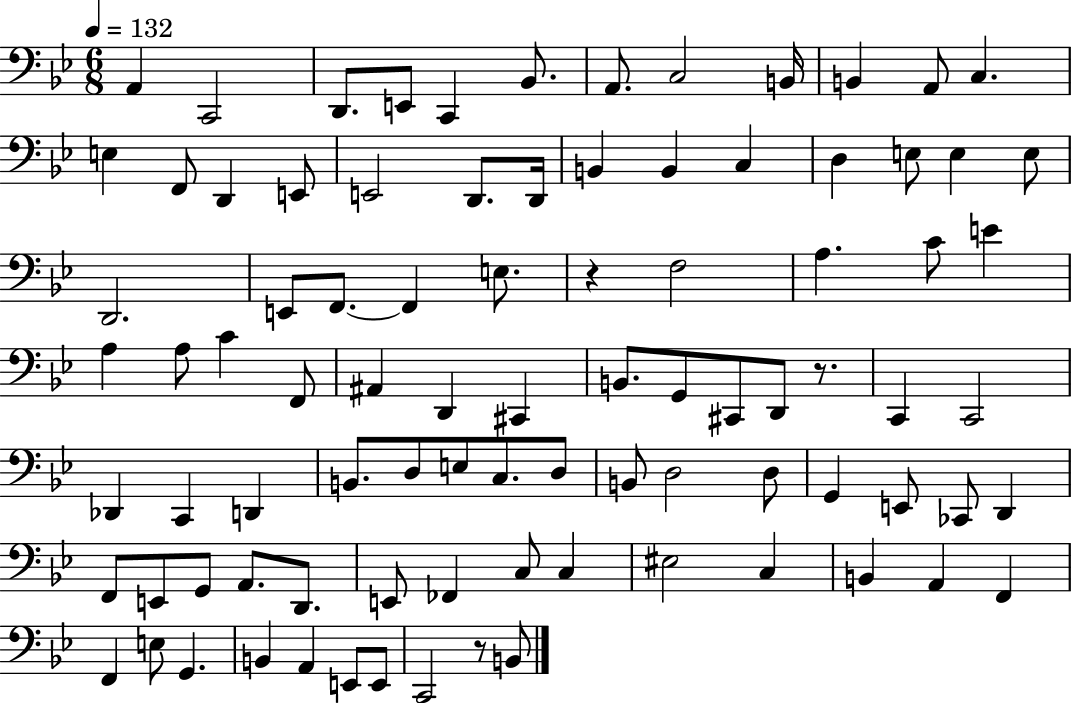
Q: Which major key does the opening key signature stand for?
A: Bb major